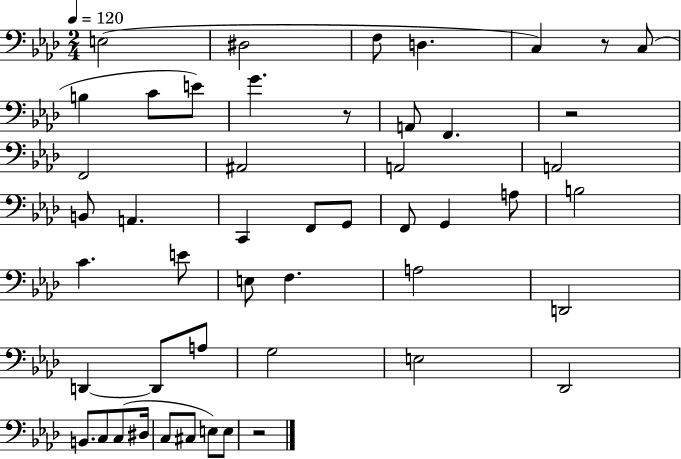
{
  \clef bass
  \numericTimeSignature
  \time 2/4
  \key aes \major
  \tempo 4 = 120
  e2( | dis2 | f8 d4. | c4) r8 c8( | \break b4 c'8 e'8) | g'4. r8 | a,8 f,4. | r2 | \break f,2 | ais,2 | a,2 | a,2 | \break b,8 a,4. | c,4 f,8 g,8 | f,8 g,4 a8 | b2 | \break c'4. e'8 | e8 f4. | a2 | d,2 | \break d,4~ d,8 a8 | g2 | e2 | des,2 | \break b,8. c8 c8( dis16 | c8 cis8 e8) e8 | r2 | \bar "|."
}